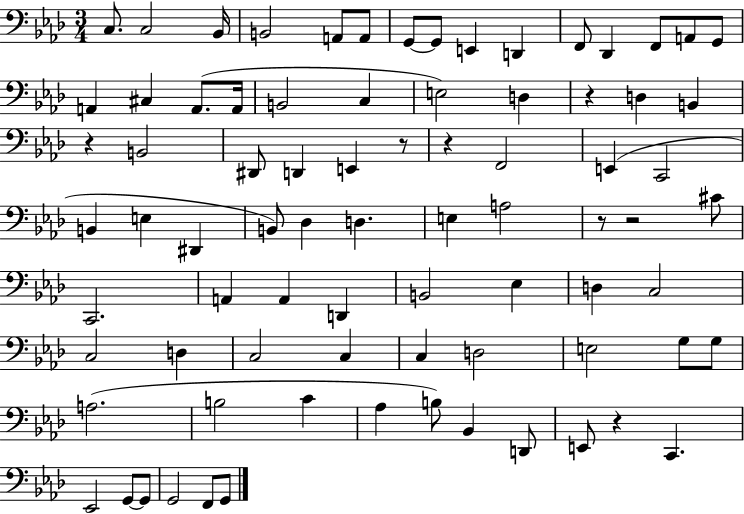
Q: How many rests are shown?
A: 7